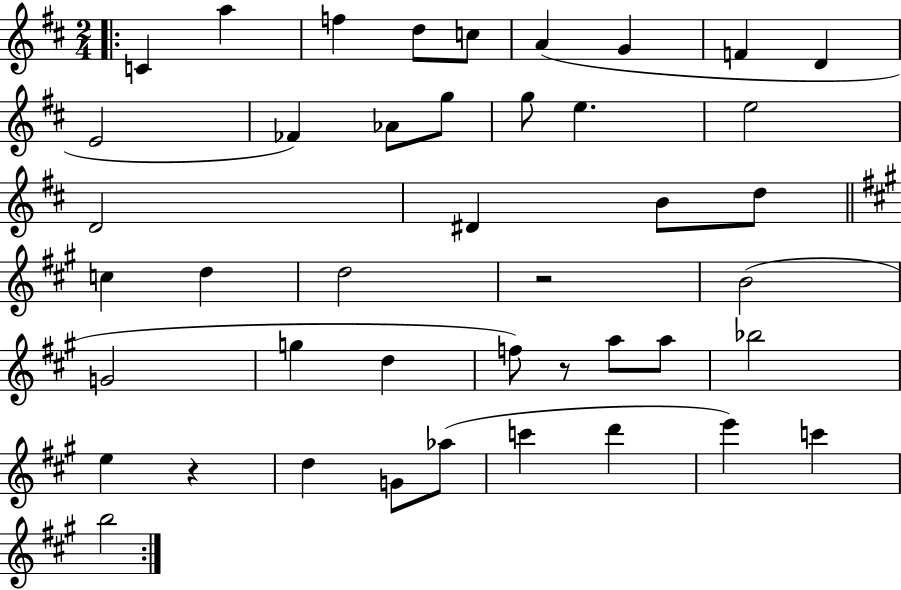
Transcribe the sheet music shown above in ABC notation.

X:1
T:
M:2/4
L:1/8
K:D
|: =C2 a2 | =f2 d =c | (A2 G2 | =F2 D2 |
E4 | _F2) _A g | g e3 | e4 |
D4 | ^D2 B =d ||
K:A
=c2 d2 | d4 | z4 | (B4 |
=G4 | =g2 d2 | =f) z a a | _b4 |
e2 z2 | d2 =G (_a | =c'2 d'2 | e'2) =c'2 |
b4 :|